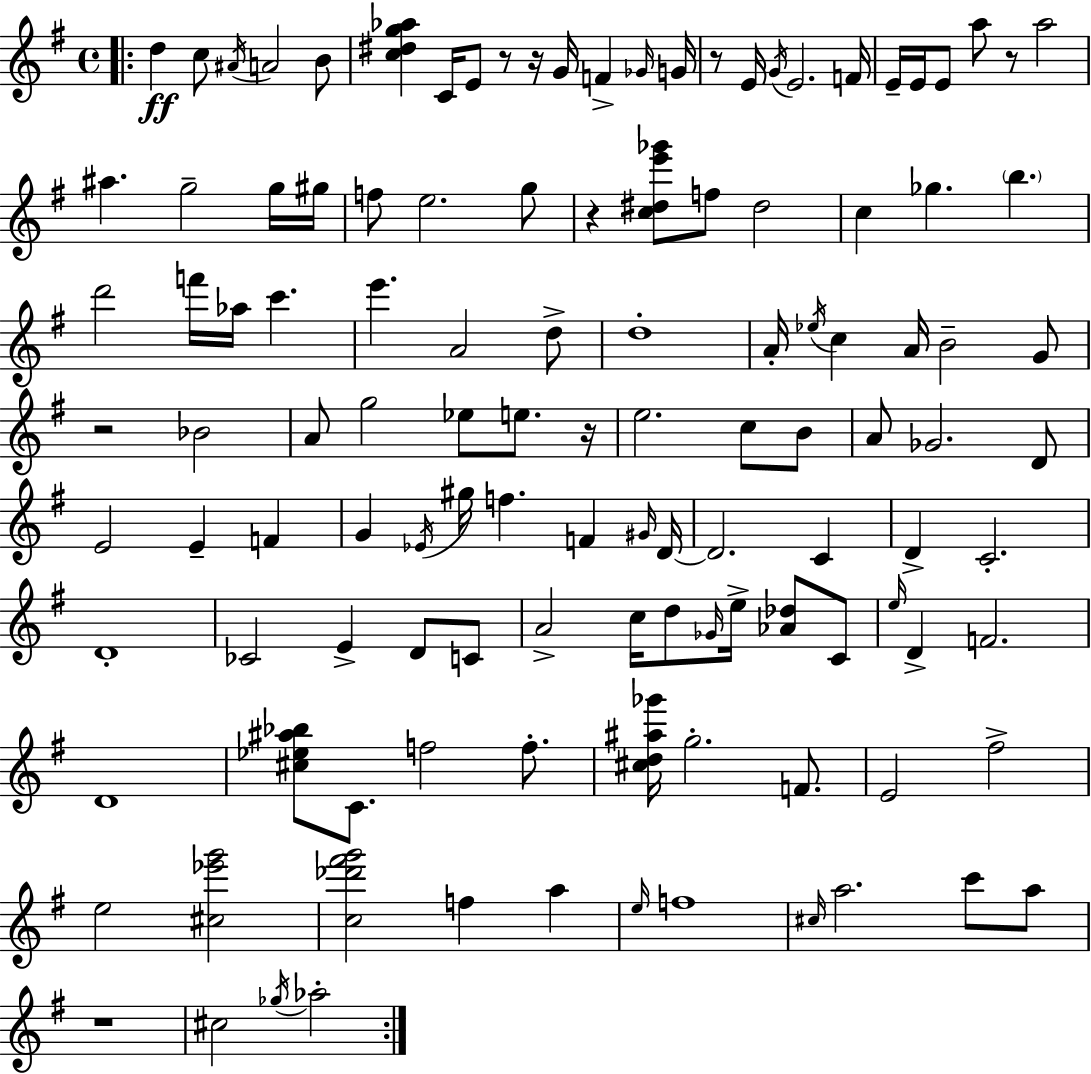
D5/q C5/e {A#4/s} A4/h B4/e [C5,D#5,G5,Ab5]/q C4/s E4/e R/e R/s G4/s F4/q {Gb4/s} G4/s R/e E4/s {G4/s} E4/h. F4/s E4/s E4/s E4/e A5/e R/e A5/h A#5/q. G5/h G5/s G#5/s F5/e E5/h. G5/e R/q [C5,D#5,E6,Gb6]/e F5/e D#5/h C5/q Gb5/q. B5/q. D6/h F6/s Ab5/s C6/q. E6/q. A4/h D5/e D5/w A4/s {Eb5/s} C5/q A4/s B4/h G4/e R/h Bb4/h A4/e G5/h Eb5/e E5/e. R/s E5/h. C5/e B4/e A4/e Gb4/h. D4/e E4/h E4/q F4/q G4/q {Eb4/s} G#5/s F5/q. F4/q {G#4/s} D4/s D4/h. C4/q D4/q C4/h. D4/w Cb4/h E4/q D4/e C4/e A4/h C5/s D5/e {Gb4/s} E5/s [Ab4,Db5]/e C4/e {E5/s} D4/q F4/h. D4/w [C#5,Eb5,A#5,Bb5]/e C4/e. F5/h F5/e. [C#5,D5,A#5,Gb6]/s G5/h. F4/e. E4/h F#5/h E5/h [C#5,Eb6,G6]/h [C5,Db6,F#6,G6]/h F5/q A5/q {E5/s} F5/w {C#5/s} A5/h. C6/e A5/e R/w C#5/h {Gb5/s} Ab5/h